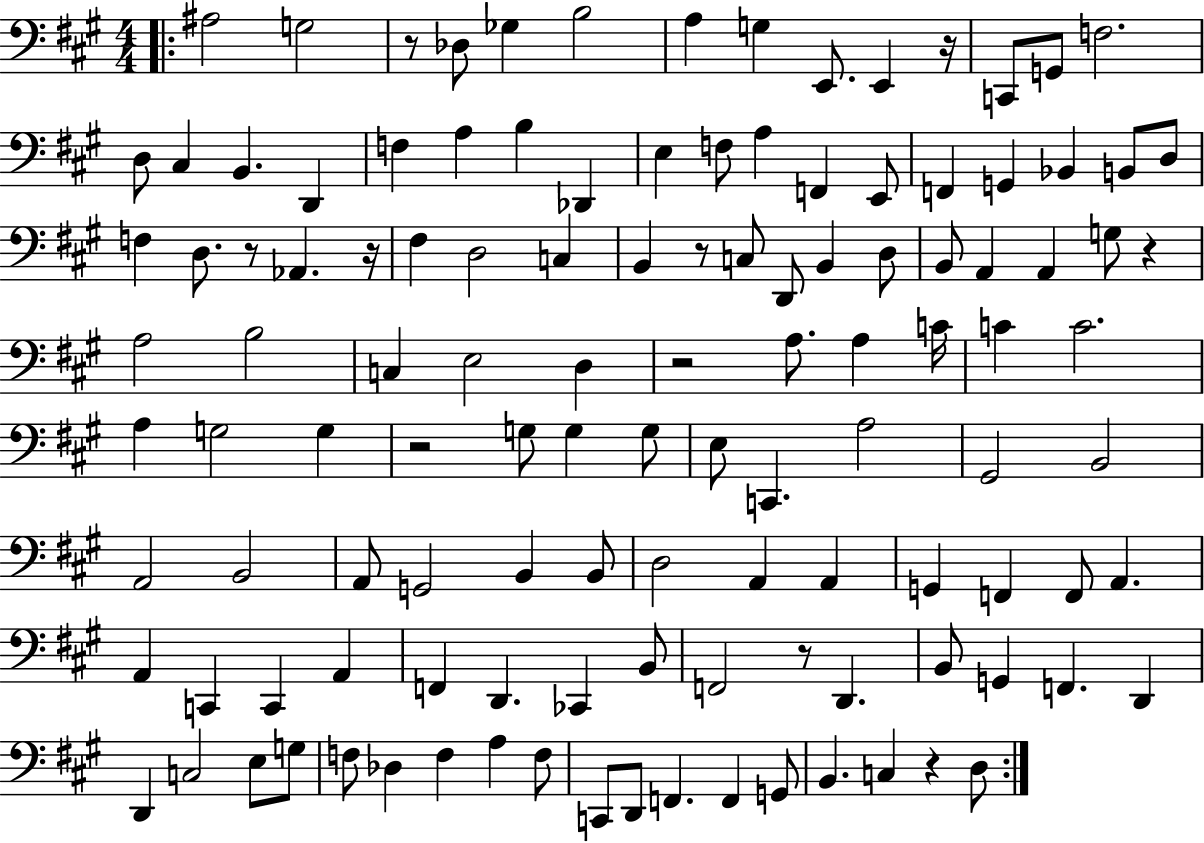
{
  \clef bass
  \numericTimeSignature
  \time 4/4
  \key a \major
  \repeat volta 2 { \bar ".|:" ais2 g2 | r8 des8 ges4 b2 | a4 g4 e,8. e,4 r16 | c,8 g,8 f2. | \break d8 cis4 b,4. d,4 | f4 a4 b4 des,4 | e4 f8 a4 f,4 e,8 | f,4 g,4 bes,4 b,8 d8 | \break f4 d8. r8 aes,4. r16 | fis4 d2 c4 | b,4 r8 c8 d,8 b,4 d8 | b,8 a,4 a,4 g8 r4 | \break a2 b2 | c4 e2 d4 | r2 a8. a4 c'16 | c'4 c'2. | \break a4 g2 g4 | r2 g8 g4 g8 | e8 c,4. a2 | gis,2 b,2 | \break a,2 b,2 | a,8 g,2 b,4 b,8 | d2 a,4 a,4 | g,4 f,4 f,8 a,4. | \break a,4 c,4 c,4 a,4 | f,4 d,4. ces,4 b,8 | f,2 r8 d,4. | b,8 g,4 f,4. d,4 | \break d,4 c2 e8 g8 | f8 des4 f4 a4 f8 | c,8 d,8 f,4. f,4 g,8 | b,4. c4 r4 d8 | \break }
}